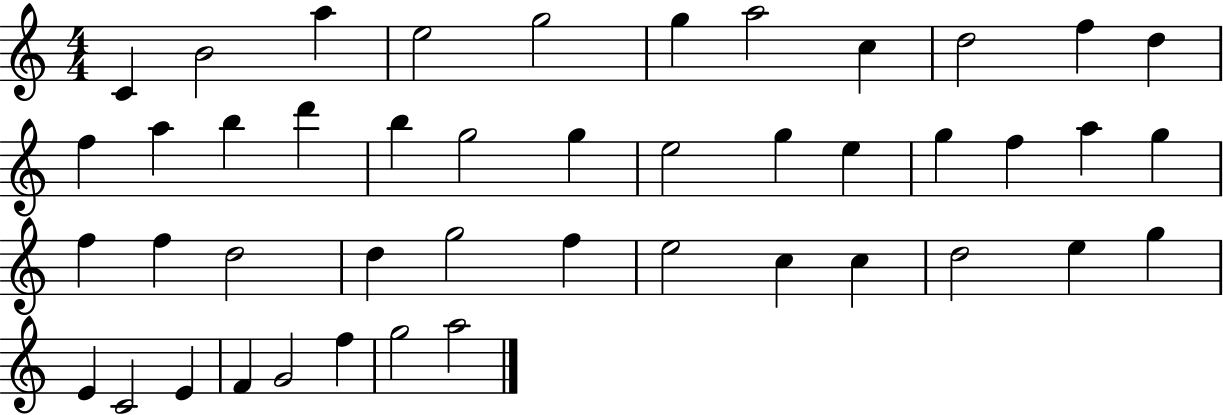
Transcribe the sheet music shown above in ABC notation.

X:1
T:
M:4/4
L:1/8
K:C
C2 B4 a2 | e4 g4 | g2 a4 c2 | d4 f2 d2 |
f2 a2 b2 d'2 | b2 g4 g2 | e4 g2 e2 | g2 f2 a2 g2 |
f2 f2 d4 | d2 g4 f2 | e4 c2 c2 | d4 e2 g2 |
E2 C4 E2 | F2 G4 f2 | g4 a4 |]